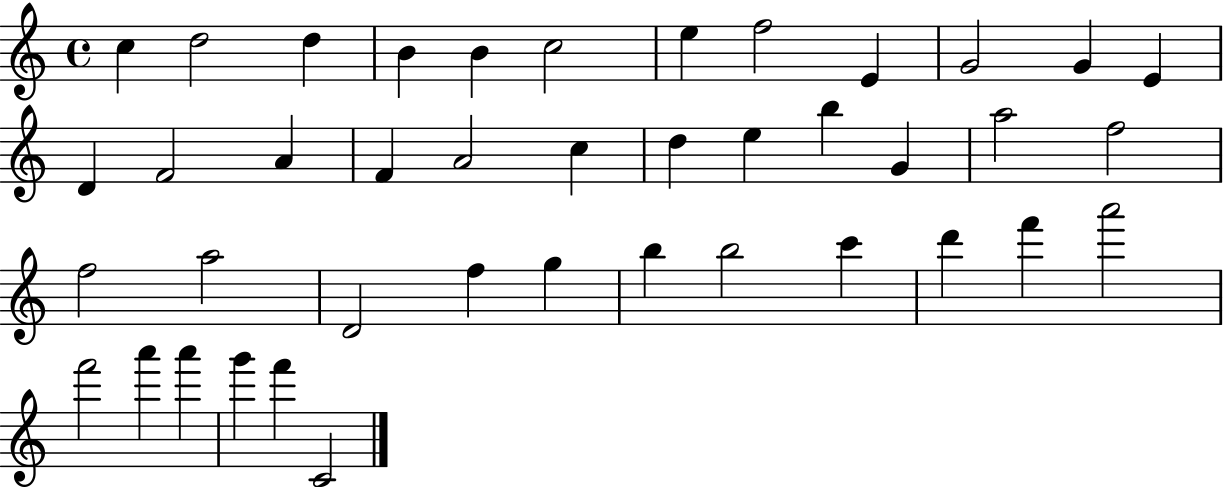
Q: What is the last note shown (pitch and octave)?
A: C4